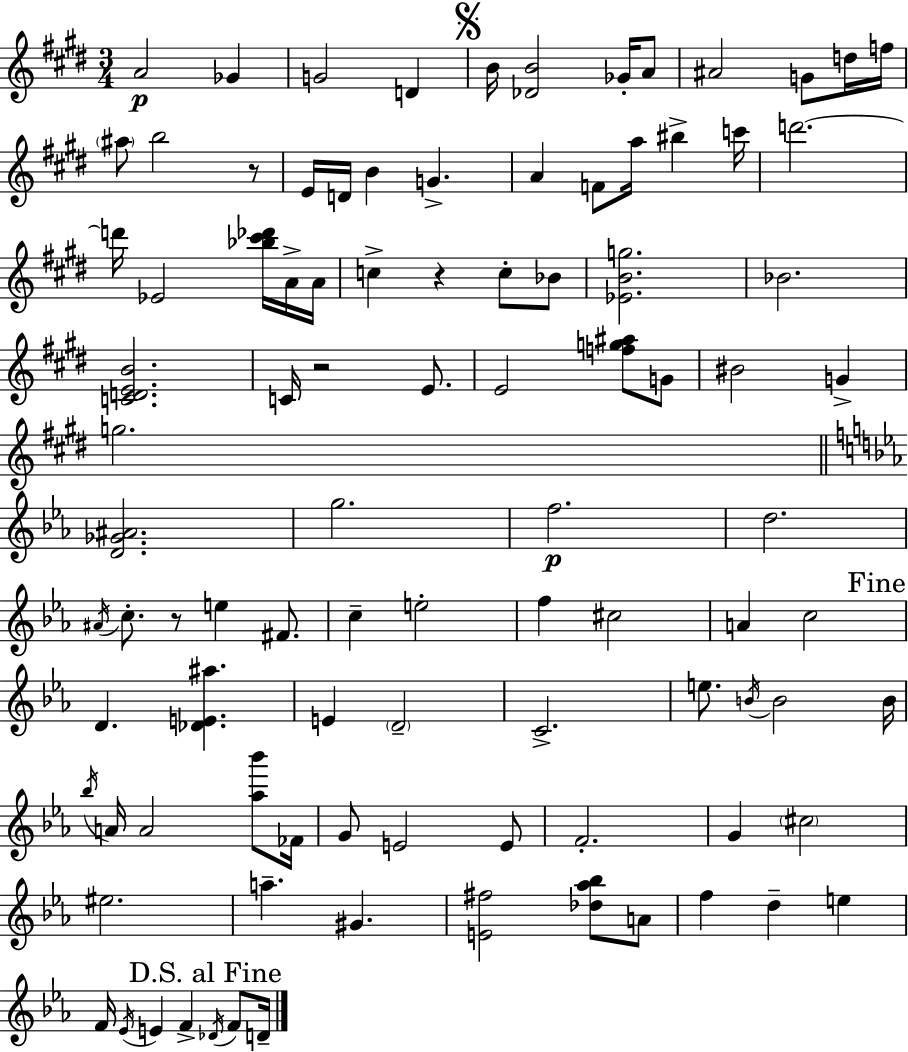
A4/h Gb4/q G4/h D4/q B4/s [Db4,B4]/h Gb4/s A4/e A#4/h G4/e D5/s F5/s A#5/e B5/h R/e E4/s D4/s B4/q G4/q. A4/q F4/e A5/s B#5/q C6/s D6/h. D6/s Eb4/h [Bb5,C#6,Db6]/s A4/s A4/s C5/q R/q C5/e Bb4/e [Eb4,B4,G5]/h. Bb4/h. [C4,D4,E4,B4]/h. C4/s R/h E4/e. E4/h [F5,G5,A#5]/e G4/e B#4/h G4/q G5/h. [D4,Gb4,A#4]/h. G5/h. F5/h. D5/h. {A#4/s} C5/e. R/e E5/q F#4/e. C5/q E5/h F5/q C#5/h A4/q C5/h D4/q. [Db4,E4,A#5]/q. E4/q D4/h C4/h. E5/e. {B4/s} B4/h B4/s {Bb5/s} A4/s A4/h [Ab5,Bb6]/e Fb4/s G4/e E4/h E4/e F4/h. G4/q C#5/h E#5/h. A5/q. G#4/q. [E4,F#5]/h [Db5,Ab5,Bb5]/e A4/e F5/q D5/q E5/q F4/s {Eb4/s} E4/q F4/q {Db4/s} F4/e D4/s